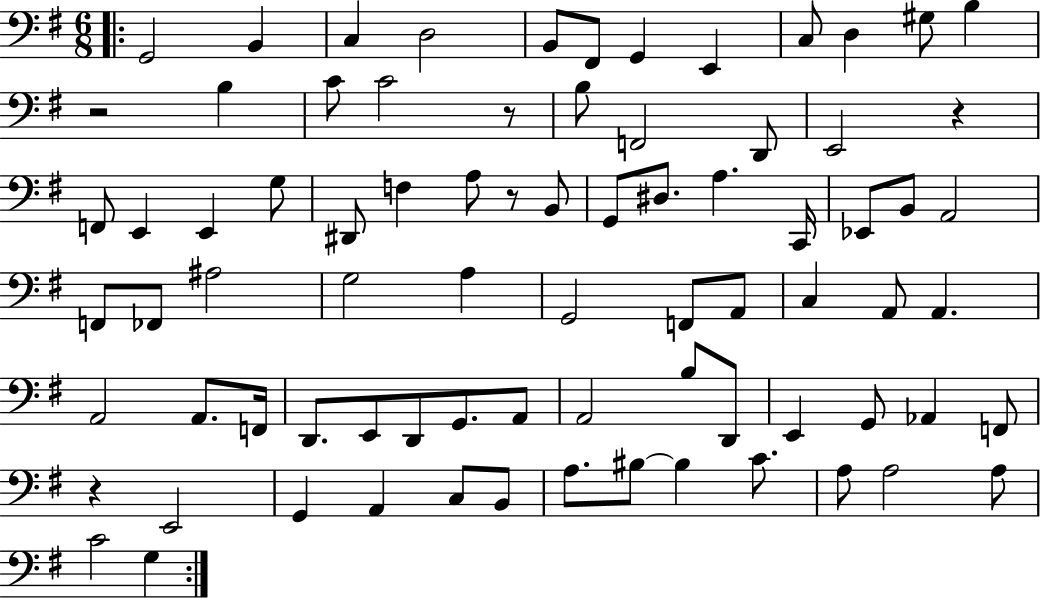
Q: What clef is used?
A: bass